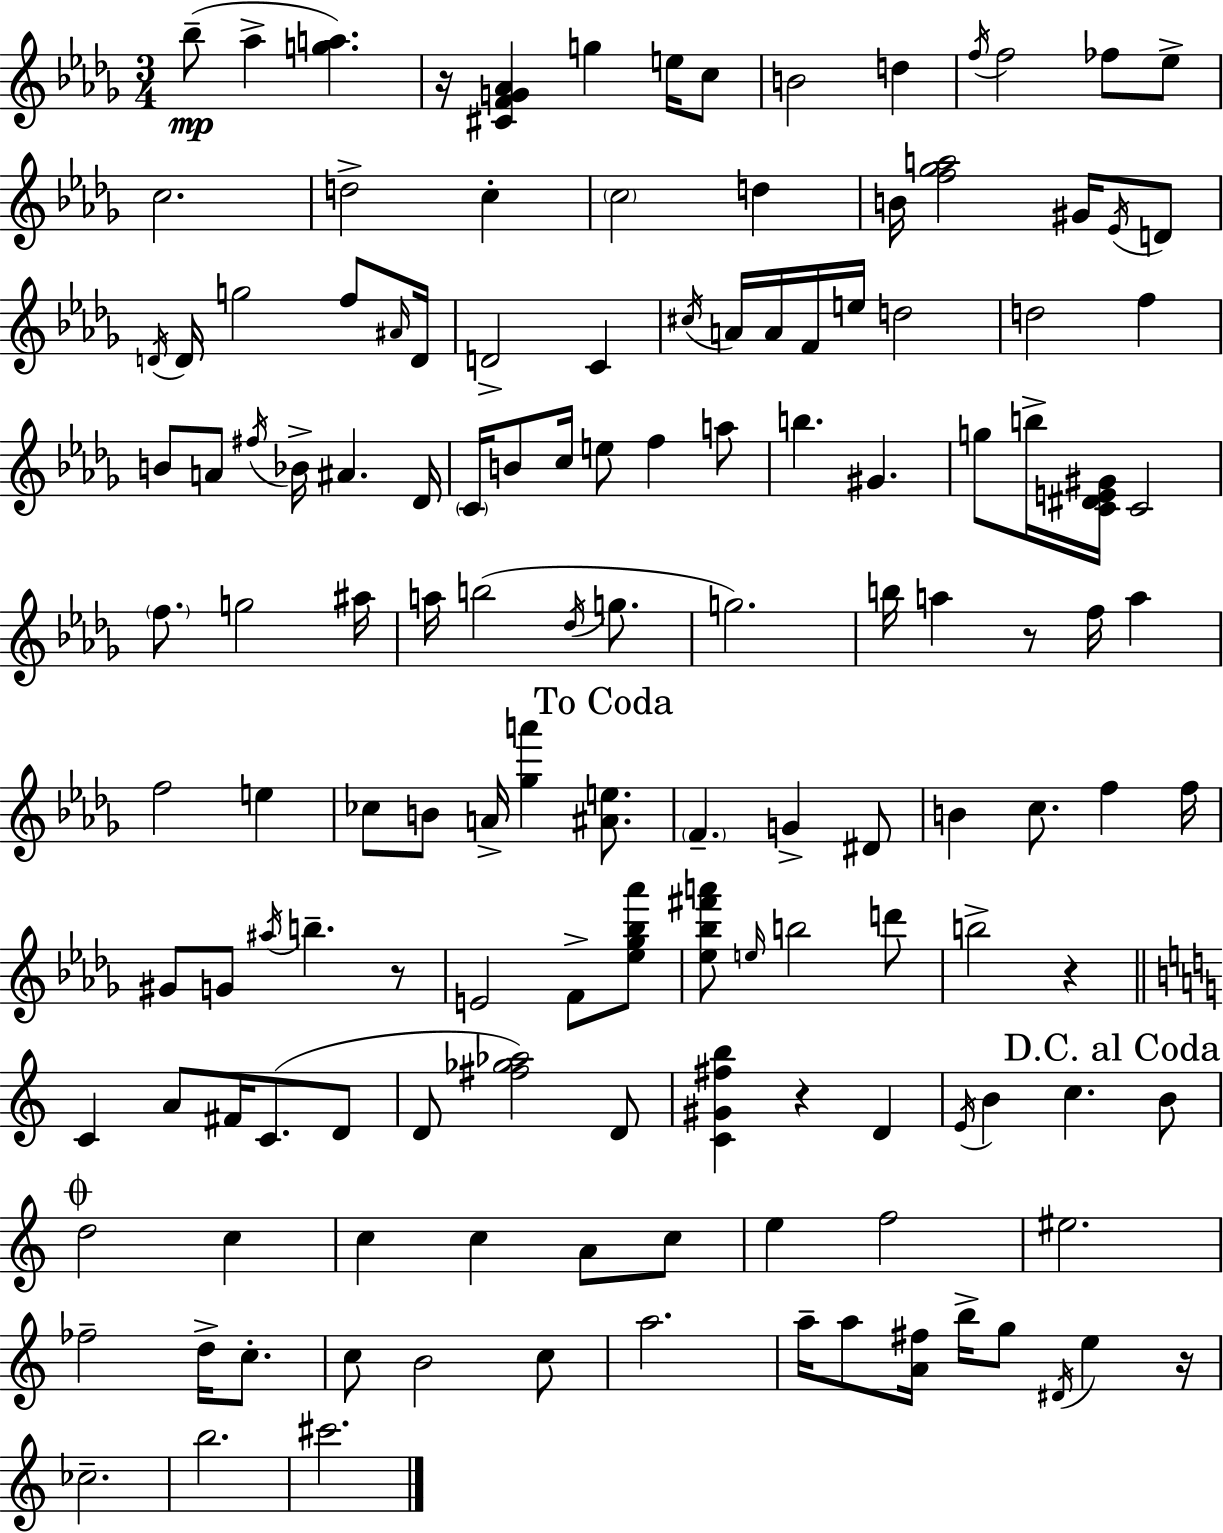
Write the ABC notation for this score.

X:1
T:
M:3/4
L:1/8
K:Bbm
(!mp!!tenuto!b !accent!a2 [=g=a]3) | z/2 [^CF=GA]2 =g2 =e/2 =c | =B4 =d2 | {/f/2} f4 _f !accent!e |
c6 | !accent!=d4 .c2 | c4 =d2 | =B/2 [fg=a]4 ^G/2 {/E/2} =D |
{/=D/2} =D/2 =g4 f {^A/2} =D/2 | !accent!=D4 C2 | {/^c/2} =A/2 =A/2 F/2 =e/2 =d4 | =d4 f2 |
=B =A {/^f/2} !accent!_B/2 ^A3 D/2 | C/2 =B c/2 =e f2 =a | =b3 ^G3 | =g !accent!=b/2 [C^D=E^G]/2 C4 |
f3/2 =g4 ^a/2 | =a/2 (=b4 {/d/2} =g3/2 | =g6) | =b/2 =a2 z f/2 =a2 |
f4 =e2 | _c =B !accent!=A/2 [g=a']2 [^A=e]3/2 "^To Coda"| !tenuto!F3 !accent!=G2 ^D | =B2 c3/2 f2 f/2 |
^G =G {/^a/2} !tenuto!=b3 z | =E4 !accent!F [_egba'] | [eb^f'=a'] {=e/2} =b4 =d' | !accent!=b4 z2 ||
K:Am
C2 A ^F/2 (C3/2 D | D [^f_g_a]4) D | [C^G^fb]2 z2 D2 | {/E/2} B2 c3 B "^D.C. al Coda"|
!coda!d4 c2 | c2 c2 A c | e2 f4 | ^e6 |
!tenuto!_f4 !accent!d/2 .c3/2 | c B4 c | a6 | !tenuto!a/2 a [A^f]/2 !accent!b/2 g {/^D/2} e2 z/2 |
!tenuto!_c6 | b6 | ^c'6 |]